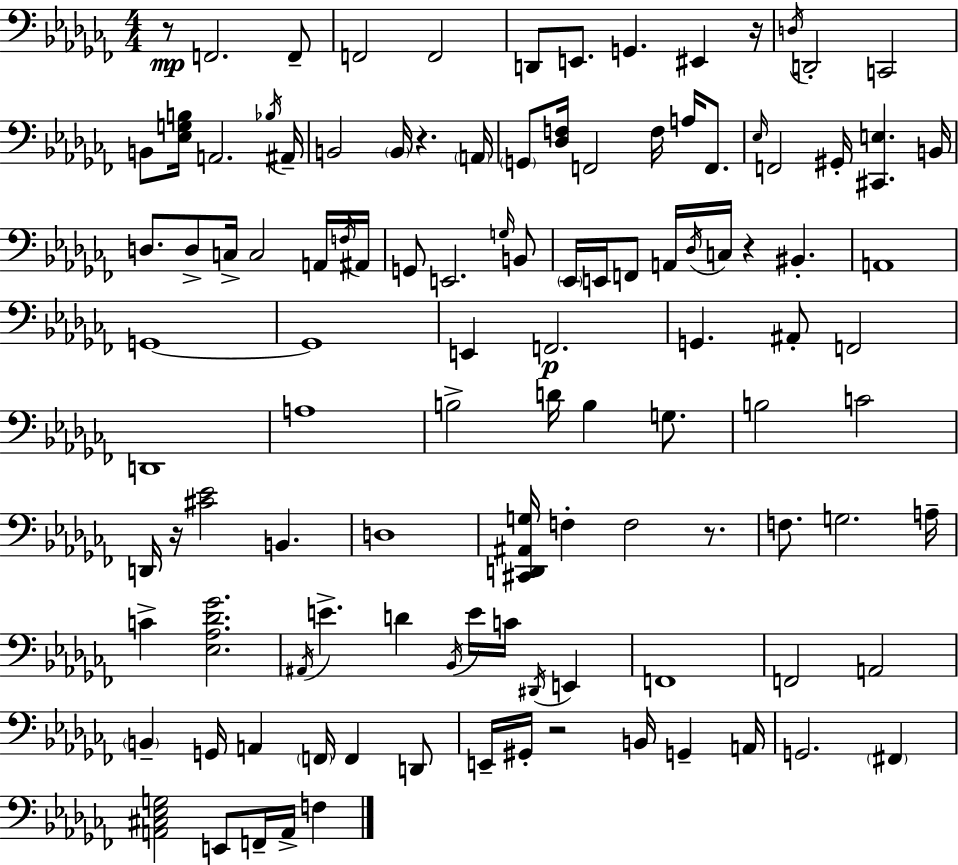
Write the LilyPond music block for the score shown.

{
  \clef bass
  \numericTimeSignature
  \time 4/4
  \key aes \minor
  r8\mp f,2. f,8-- | f,2 f,2 | d,8 e,8. g,4. eis,4 r16 | \acciaccatura { d16 } d,2-. c,2 | \break b,8 <ees g b>16 a,2. \acciaccatura { bes16 } ais,16-- | b,2 \parenthesize b,16 r4. \parenthesize a,16 | \parenthesize g,8 <des f>16 f,2 f16 a16 f,8. | \grace { ees16 } f,2 gis,16-. <cis, e>4. b,16 | \break d8. d8-> c16-> c2 a,16 \acciaccatura { f16 } ais,16 | g,8 e,2. \grace { g16 } b,8 | \parenthesize ees,16 e,16 f,8 a,16 \acciaccatura { des16 } c16 r4 bis,4.-. | a,1 | \break g,1~ | g,1 | e,4 f,2.\p | g,4. ais,8-. f,2 | \break d,1 | a1 | b2-> d'16 b4 g8. | b2 c'2 | \break d,16 r16 <cis' ees'>2 b,4. | d1 | <cis, d, ais, g>16 f4-. f2 r8. | f8. g2. a16-- | \break c'4-> <ees aes des' ges'>2. | \acciaccatura { ais,16 } e'4.-> d'4 \acciaccatura { bes,16 } e'16 c'16 \acciaccatura { dis,16 } e,4 | f,1 | f,2 a,2 | \break \parenthesize b,4-- g,16 a,4 \parenthesize f,16 f,4 d,8 | e,16-- gis,16-. r2 b,16 g,4-- a,16 | g,2. \parenthesize fis,4 | <a, cis ees g>2 e,8 f,16-- a,16-> f4 | \break \bar "|."
}